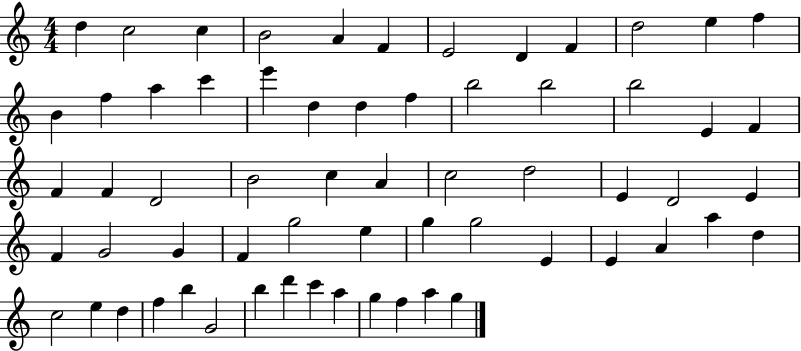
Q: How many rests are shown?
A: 0